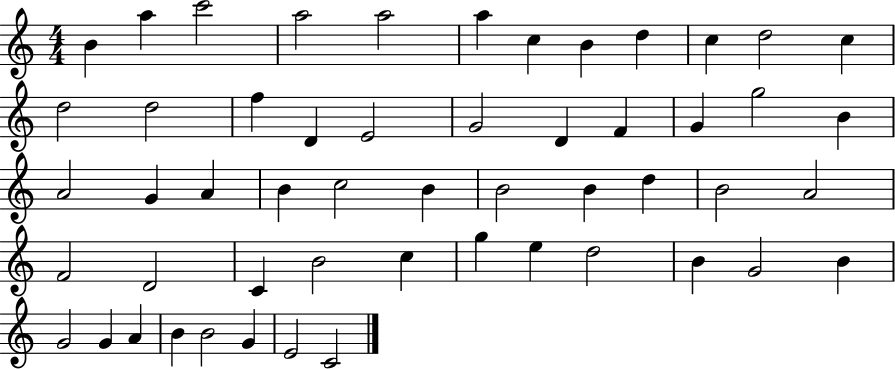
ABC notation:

X:1
T:
M:4/4
L:1/8
K:C
B2 a2 c'4 | a4 a4 | a2 c2 B2 d2 | c2 d4 c2 |
d4 d4 | f2 D2 E4 | G4 D2 F2 | G2 g4 B2 |
A4 G2 A2 | B2 c4 B2 | B4 B2 d2 | B4 A4 |
F4 D4 | C2 B4 c2 | g2 e2 d4 | B2 G4 B2 |
G4 G2 A2 | B2 B4 G2 | E4 C4 |]